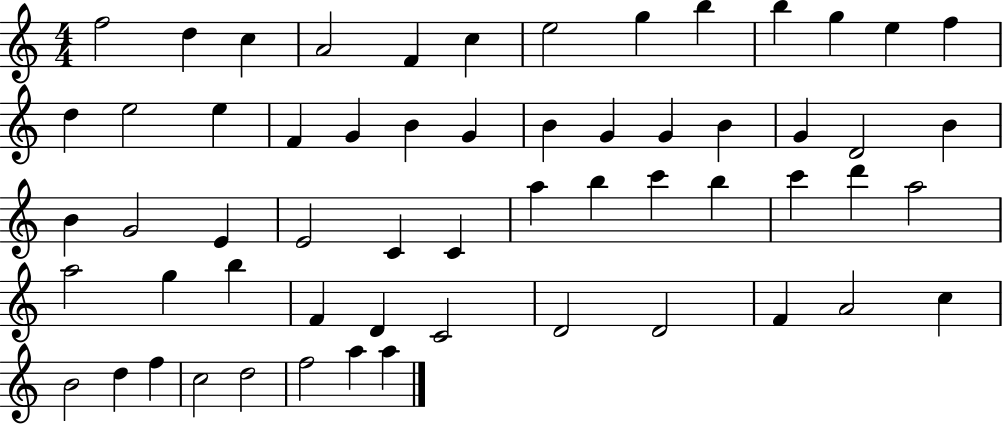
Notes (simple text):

F5/h D5/q C5/q A4/h F4/q C5/q E5/h G5/q B5/q B5/q G5/q E5/q F5/q D5/q E5/h E5/q F4/q G4/q B4/q G4/q B4/q G4/q G4/q B4/q G4/q D4/h B4/q B4/q G4/h E4/q E4/h C4/q C4/q A5/q B5/q C6/q B5/q C6/q D6/q A5/h A5/h G5/q B5/q F4/q D4/q C4/h D4/h D4/h F4/q A4/h C5/q B4/h D5/q F5/q C5/h D5/h F5/h A5/q A5/q